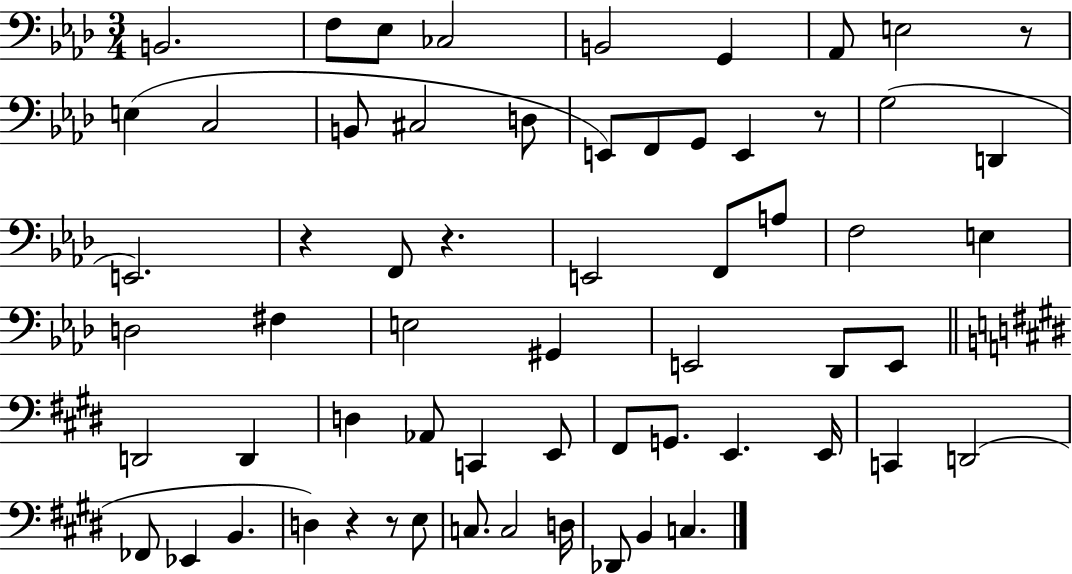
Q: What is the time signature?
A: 3/4